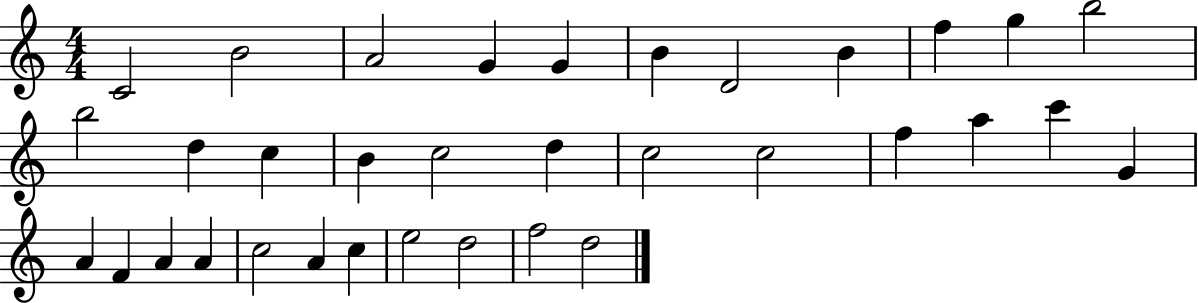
C4/h B4/h A4/h G4/q G4/q B4/q D4/h B4/q F5/q G5/q B5/h B5/h D5/q C5/q B4/q C5/h D5/q C5/h C5/h F5/q A5/q C6/q G4/q A4/q F4/q A4/q A4/q C5/h A4/q C5/q E5/h D5/h F5/h D5/h